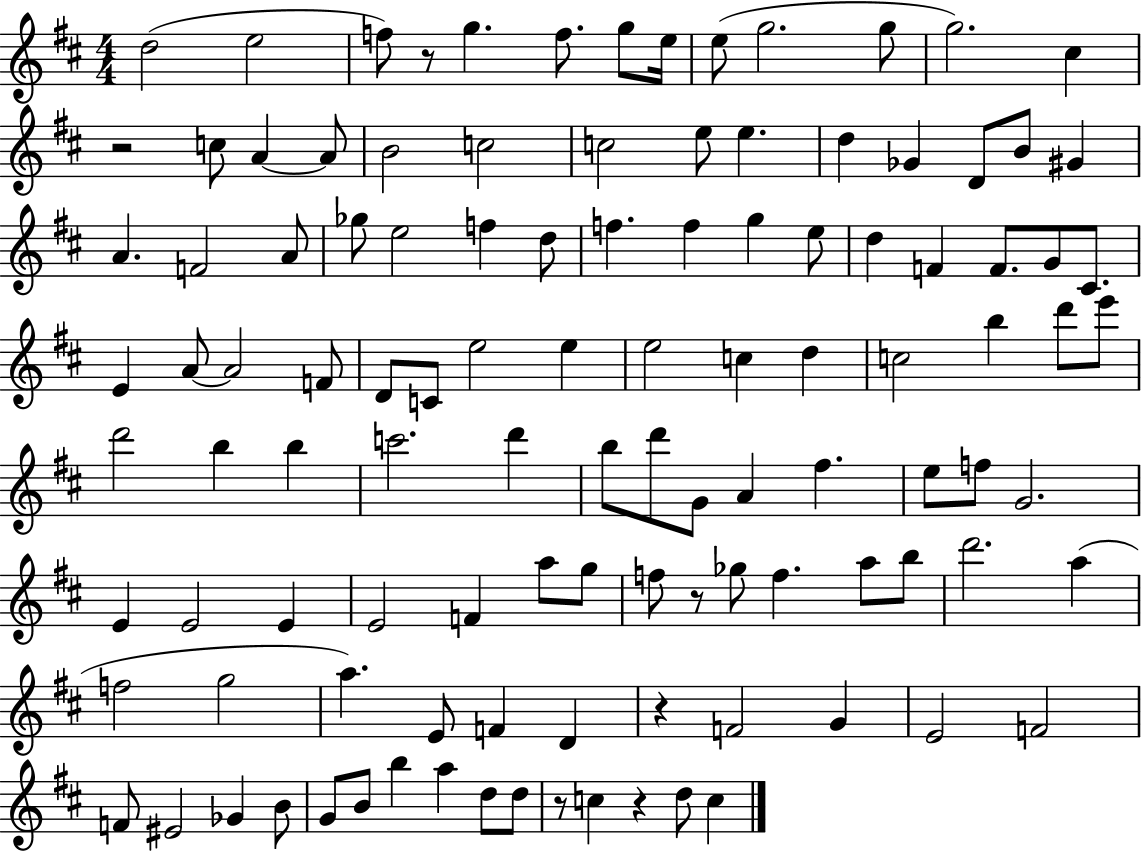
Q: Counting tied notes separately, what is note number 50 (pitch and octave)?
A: E5